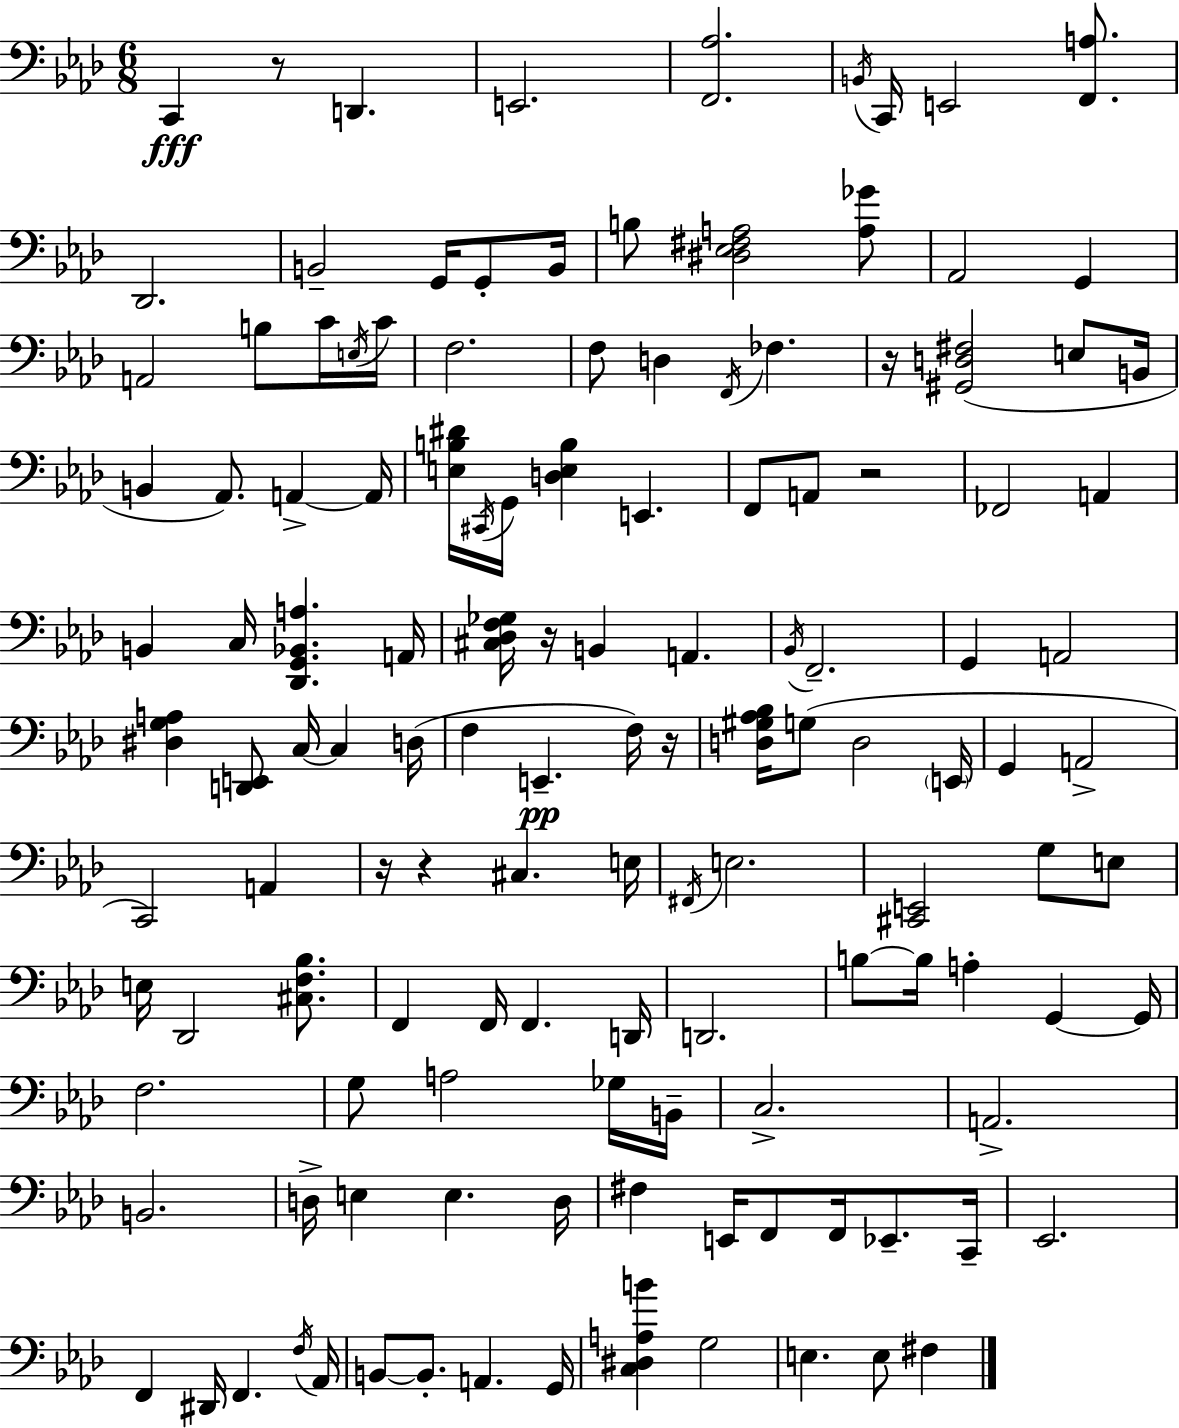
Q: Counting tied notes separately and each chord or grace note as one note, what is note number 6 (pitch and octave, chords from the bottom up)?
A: C2